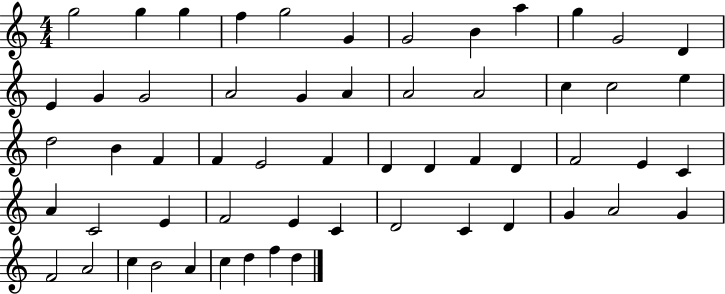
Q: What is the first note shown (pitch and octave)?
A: G5